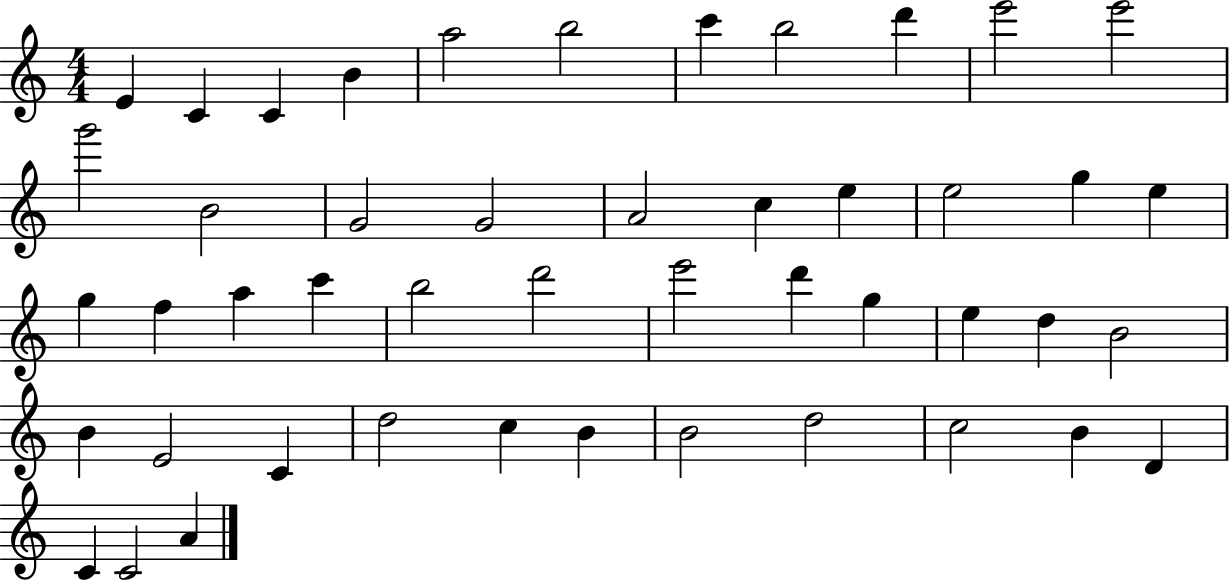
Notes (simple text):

E4/q C4/q C4/q B4/q A5/h B5/h C6/q B5/h D6/q E6/h E6/h G6/h B4/h G4/h G4/h A4/h C5/q E5/q E5/h G5/q E5/q G5/q F5/q A5/q C6/q B5/h D6/h E6/h D6/q G5/q E5/q D5/q B4/h B4/q E4/h C4/q D5/h C5/q B4/q B4/h D5/h C5/h B4/q D4/q C4/q C4/h A4/q